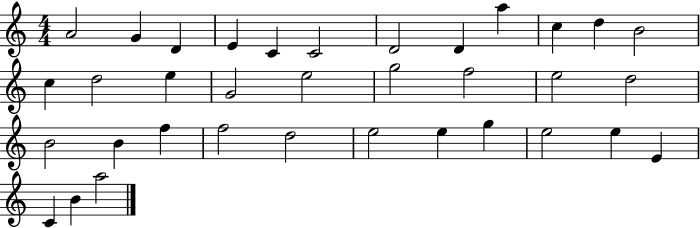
{
  \clef treble
  \numericTimeSignature
  \time 4/4
  \key c \major
  a'2 g'4 d'4 | e'4 c'4 c'2 | d'2 d'4 a''4 | c''4 d''4 b'2 | \break c''4 d''2 e''4 | g'2 e''2 | g''2 f''2 | e''2 d''2 | \break b'2 b'4 f''4 | f''2 d''2 | e''2 e''4 g''4 | e''2 e''4 e'4 | \break c'4 b'4 a''2 | \bar "|."
}